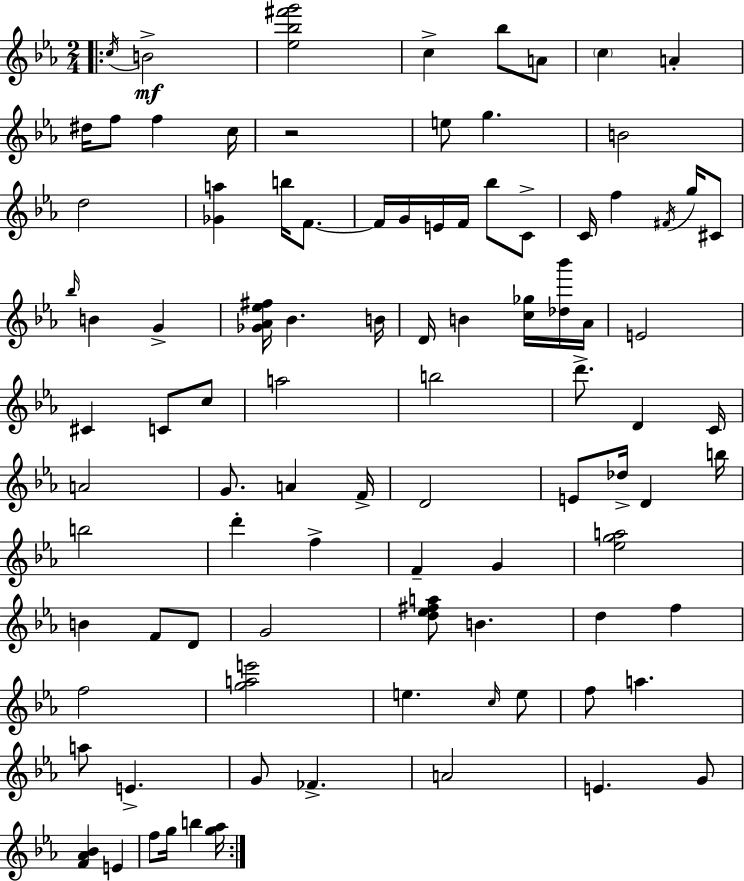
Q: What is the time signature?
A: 2/4